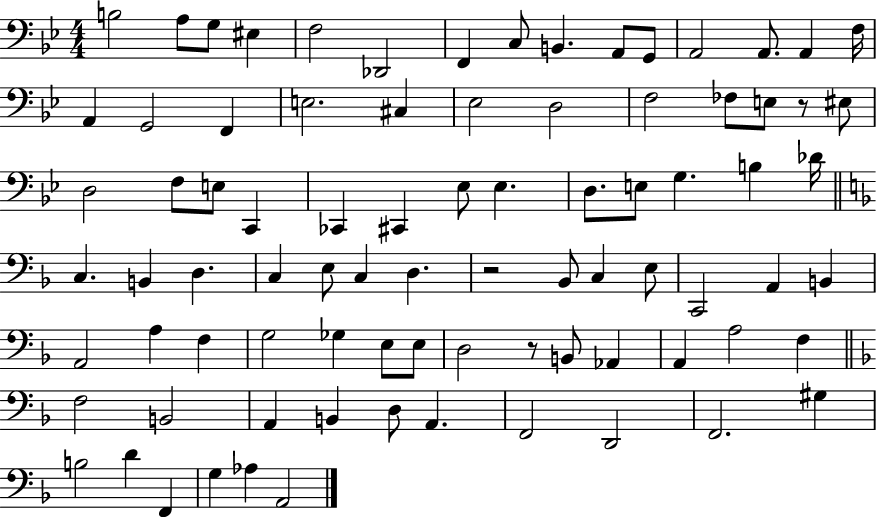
B3/h A3/e G3/e E#3/q F3/h Db2/h F2/q C3/e B2/q. A2/e G2/e A2/h A2/e. A2/q F3/s A2/q G2/h F2/q E3/h. C#3/q Eb3/h D3/h F3/h Fb3/e E3/e R/e E#3/e D3/h F3/e E3/e C2/q Cb2/q C#2/q Eb3/e Eb3/q. D3/e. E3/e G3/q. B3/q Db4/s C3/q. B2/q D3/q. C3/q E3/e C3/q D3/q. R/h Bb2/e C3/q E3/e C2/h A2/q B2/q A2/h A3/q F3/q G3/h Gb3/q E3/e E3/e D3/h R/e B2/e Ab2/q A2/q A3/h F3/q F3/h B2/h A2/q B2/q D3/e A2/q. F2/h D2/h F2/h. G#3/q B3/h D4/q F2/q G3/q Ab3/q A2/h